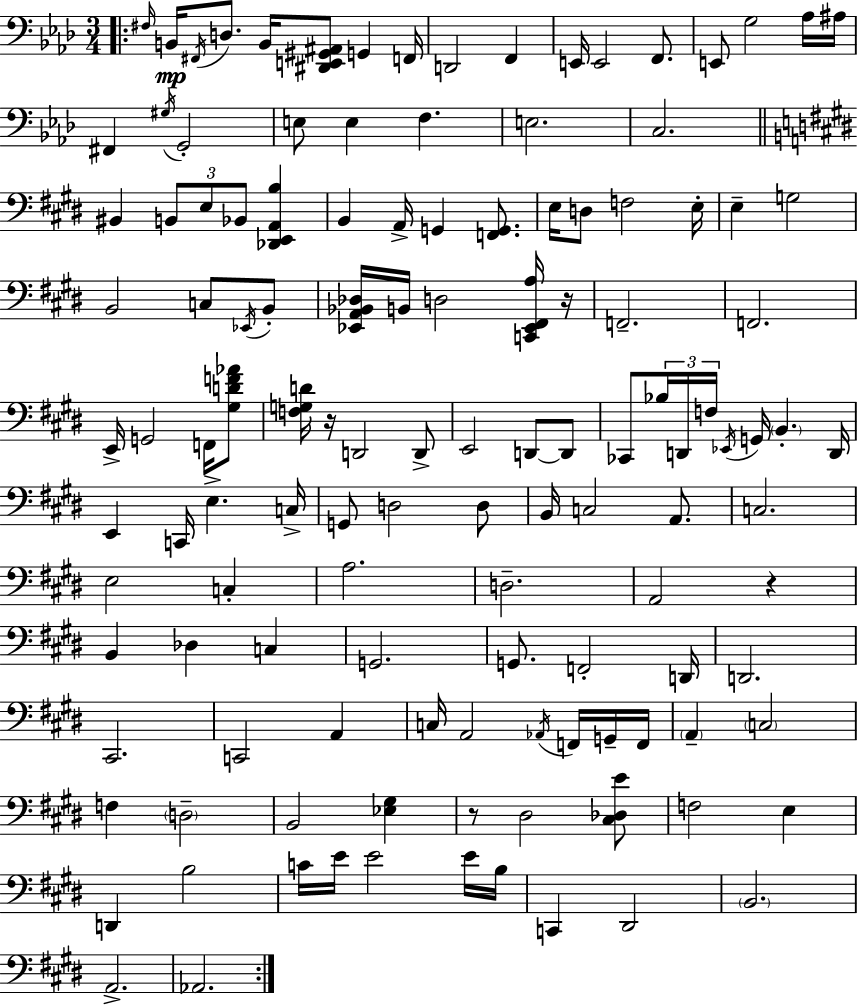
{
  \clef bass
  \numericTimeSignature
  \time 3/4
  \key aes \major
  \repeat volta 2 { \bar ".|:" \grace { fis16 }\mp b,16 \acciaccatura { fis,16 } d8. b,16 <dis, e, gis, ais,>8 g,4 f,16 | d,2 f,4 | e,16 e,2 f,8. | e,8 g2 aes16 ais16 | \break fis,4 \acciaccatura { gis16 } g,2-. | e8 e4 f4. | e2. | c2. | \break \bar "||" \break \key e \major bis,4 \tuplet 3/2 { b,8 e8 bes,8 } <des, e, a, b>4 | b,4 a,16-> g,4 <f, g,>8. | e16 d8 f2 e16-. | e4-- g2 | \break b,2 c8 \acciaccatura { ees,16 } b,8-. | <ees, a, bes, des>16 b,16 d2 <c, ees, fis, a>16 r16 | f,2.-- | f,2. | \break e,16-> g,2 f,16 <gis d' f' aes'>8 | <f g d'>16 r16 d,2 d,8-> | e,2 d,8~ d,8 | ces,8 \tuplet 3/2 { bes16 d,16 f16 } \acciaccatura { ees,16 } g,16 \parenthesize b,4.-. d,16 | \break e,4 c,16 e4.-> c16-> | g,8 d2 d8 | b,16 c2 a,8. | c2. | \break e2 c4-. | a2. | d2.-- | a,2 r4 | \break b,4 des4 c4 | g,2. | g,8. f,2-. d,16 | d,2. | \break cis,2. | c,2 a,4 | c16 a,2 \acciaccatura { aes,16 } f,16 g,16-- f,16 | \parenthesize a,4-- \parenthesize c2 | \break f4 \parenthesize d2-- | b,2 <ees gis>4 | r8 dis2 <cis des e'>8 | f2 e4 | \break d,4 b2 | c'16 e'16 e'2 e'16 b16 | c,4 dis,2 | \parenthesize b,2. | \break a,2.-> | aes,2. | }
}